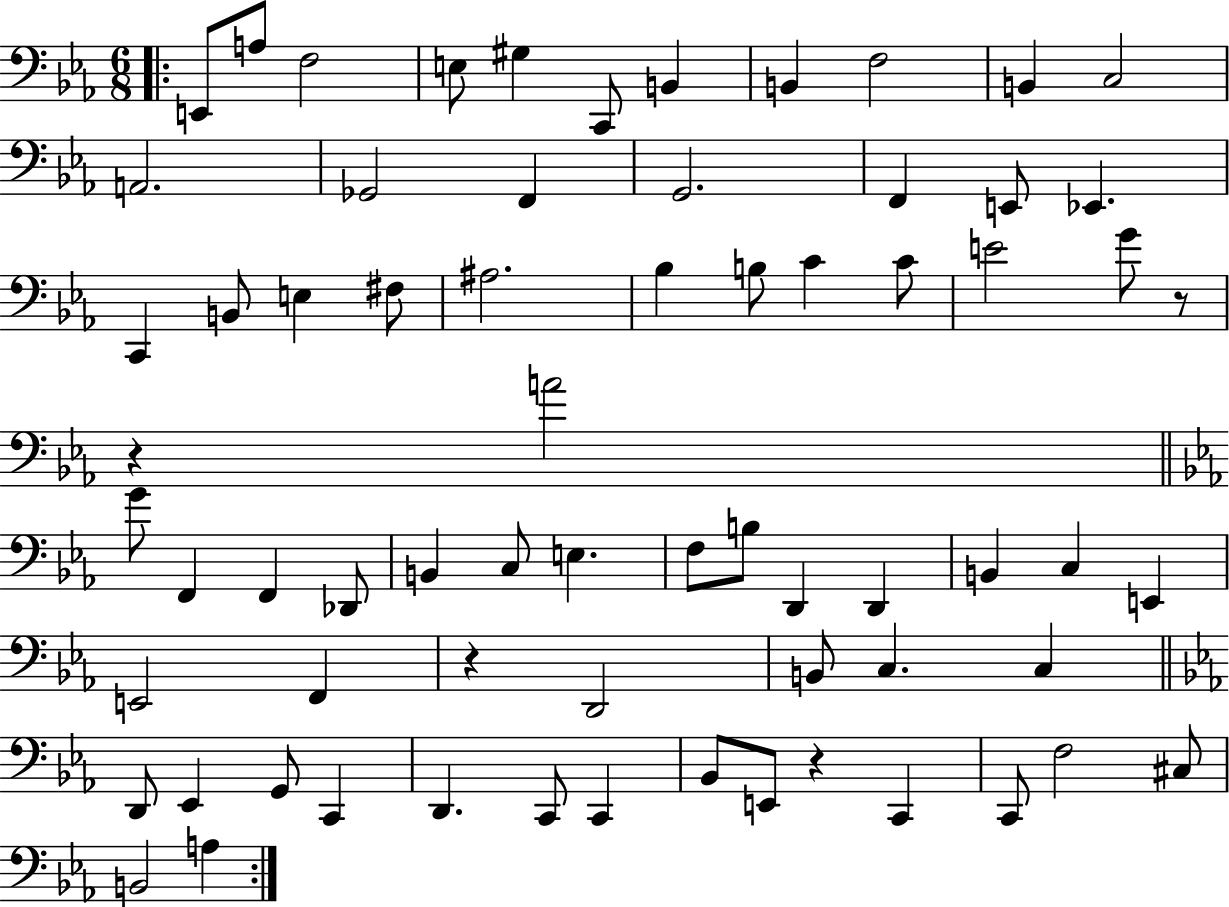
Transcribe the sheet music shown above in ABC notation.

X:1
T:
M:6/8
L:1/8
K:Eb clef=bass
|: =E,, =A, F,4 | =E, ^G,2 C,, =B,,2 | =B,,2 F,4 | =B,,2 C,4 |
=A,,6 | _G,,4 F,,2 | G,,6 | F,,2 =E,, _E,,3 |
C,,2 =B,, =E,2 ^F, | ^A,6 | B,2 =B, C2 C | =E4 G z |
z2 =A4 ||
K:Eb clef=bass
G F,,2 F,,2 _D,, | =B,,2 C, =E,3 | F, =B, D,,2 D,,2 | =B,,2 C,2 =E,,2 |
=E,,4 F,,2 | z2 D,,4 | =B,, C,3 C,2 ||
K:Eb clef=bass
D,, E,,2 G,, C,,2 | D,,3 C,, C,,2 | B,, =E,, z2 C,,2 | C,, F,4 ^C, |
=B,,4 =A,2 :|